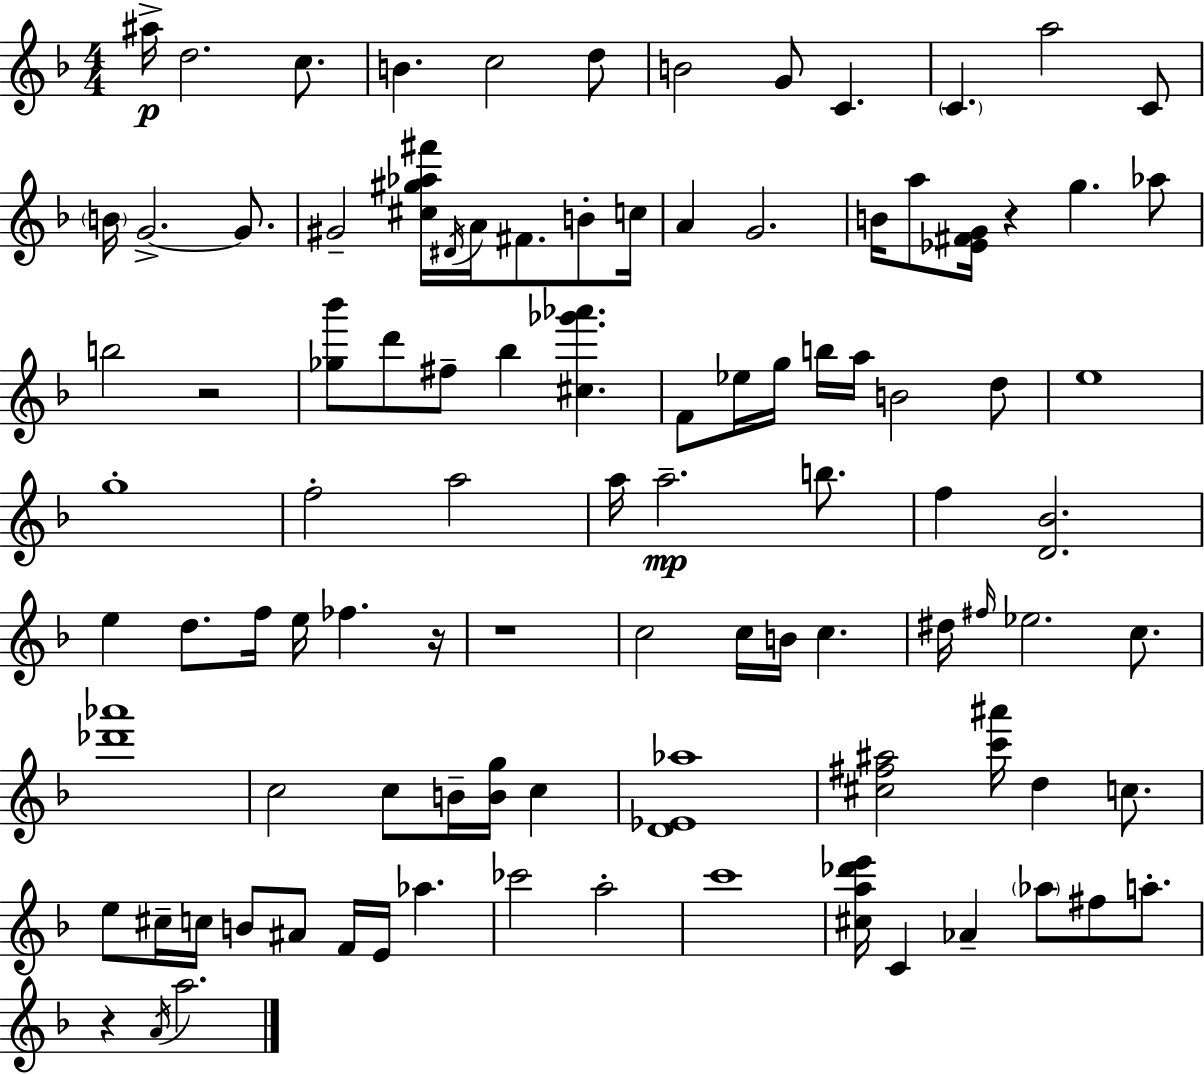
X:1
T:
M:4/4
L:1/8
K:Dm
!p!!accent!^a/2 d6 c3/2 | =B3 c4 d | =B4 G C3 | C3 a4 C |
=B/2 !accent!G6- G3/2 | !tenuto!^G4 [^c^g_a^f']/2 {/^D/2} =A/2 ^F3/2 .=B =c/2 | A2 G6 | =B/2 a [_E^FG]/2 z2 g3 _a |
=b4 z4 | [_gb'] d' !tenuto!^f b2 [^c_g'_a']3 | F _e/2 g/2 =b/2 a/2 =B4 d | e8 |
.g8 | .f4 a4 | a/2 !mp!!tenuto!a6 =b3/2 | f2 [DB]6 |
e2 d3/2 f/2 e/2 _f3 z/2 | z8 | c4 c/2 =B/2 c3 | ^d/2 {^f/2} _e6 c3/2 |
[_d'_a']8 | c4 c !tenuto!=B/2 [=Bg]/2 c2 | [D_E_a]8 | [^c^f^a]4 [=c'^a']/2 d2 =c3/2 |
e !tenuto!^c/2 =c/2 =B ^A F/2 E/2 _a3 | _c'4 .a4 | c'8 | [^ca_d'e']/2 =C2 !tenuto!_A2 _a ^f .=a3/2 |
z2 {/A/2} a6 |]